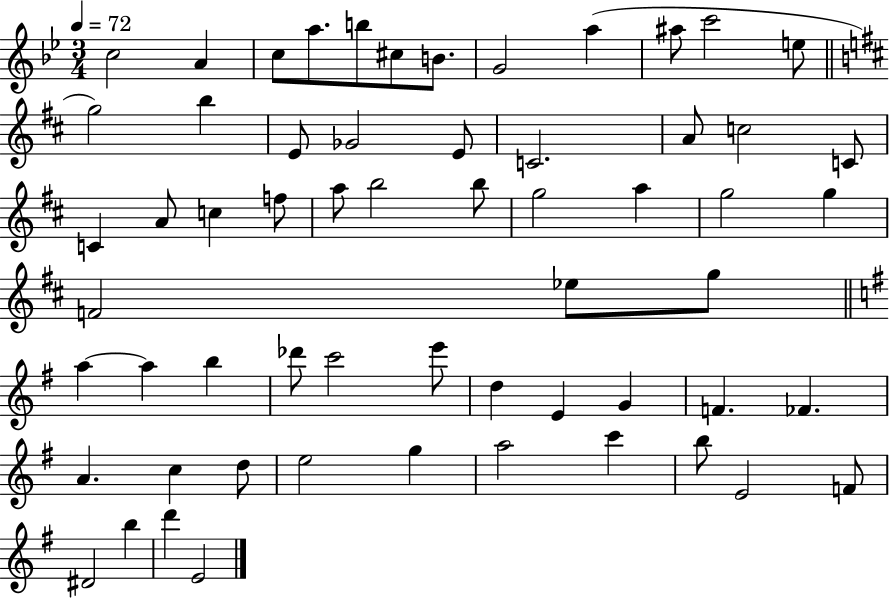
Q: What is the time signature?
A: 3/4